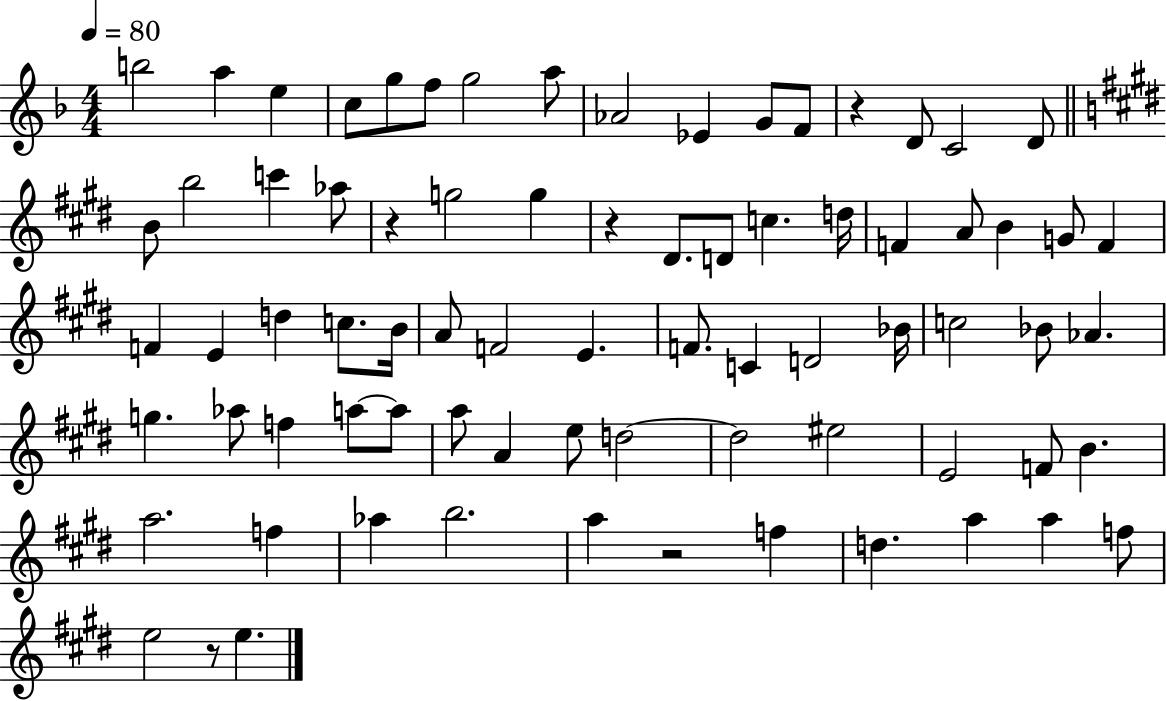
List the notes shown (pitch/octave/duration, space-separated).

B5/h A5/q E5/q C5/e G5/e F5/e G5/h A5/e Ab4/h Eb4/q G4/e F4/e R/q D4/e C4/h D4/e B4/e B5/h C6/q Ab5/e R/q G5/h G5/q R/q D#4/e. D4/e C5/q. D5/s F4/q A4/e B4/q G4/e F4/q F4/q E4/q D5/q C5/e. B4/s A4/e F4/h E4/q. F4/e. C4/q D4/h Bb4/s C5/h Bb4/e Ab4/q. G5/q. Ab5/e F5/q A5/e A5/e A5/e A4/q E5/e D5/h D5/h E#5/h E4/h F4/e B4/q. A5/h. F5/q Ab5/q B5/h. A5/q R/h F5/q D5/q. A5/q A5/q F5/e E5/h R/e E5/q.